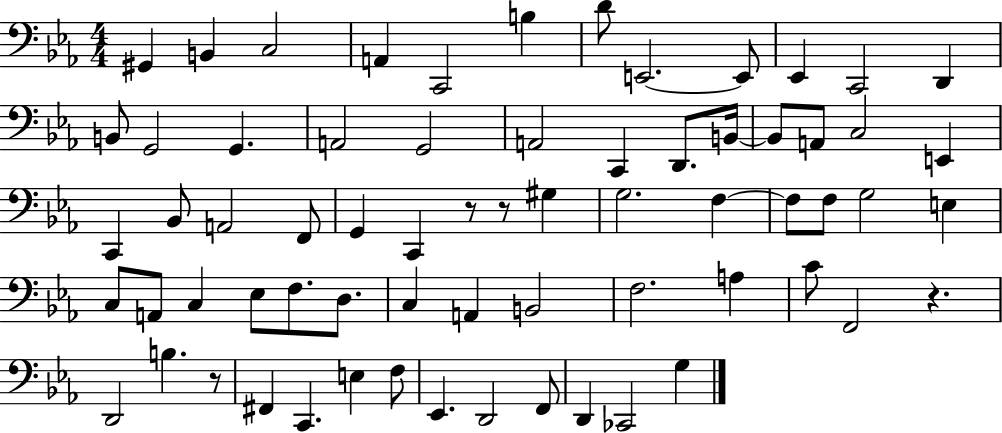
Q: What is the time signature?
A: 4/4